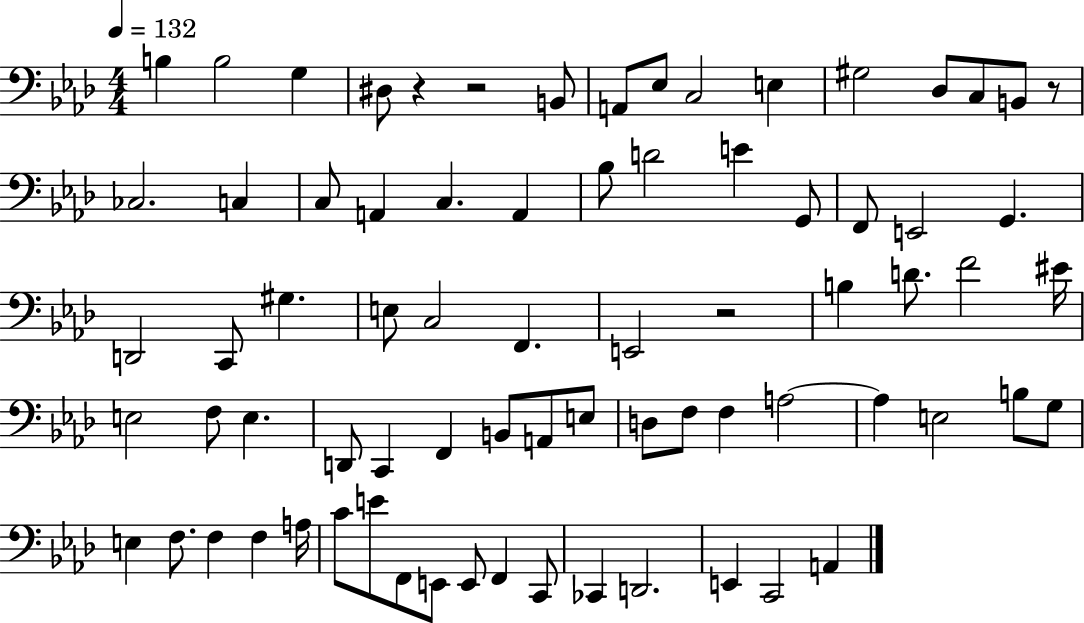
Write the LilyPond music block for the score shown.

{
  \clef bass
  \numericTimeSignature
  \time 4/4
  \key aes \major
  \tempo 4 = 132
  b4 b2 g4 | dis8 r4 r2 b,8 | a,8 ees8 c2 e4 | gis2 des8 c8 b,8 r8 | \break ces2. c4 | c8 a,4 c4. a,4 | bes8 d'2 e'4 g,8 | f,8 e,2 g,4. | \break d,2 c,8 gis4. | e8 c2 f,4. | e,2 r2 | b4 d'8. f'2 eis'16 | \break e2 f8 e4. | d,8 c,4 f,4 b,8 a,8 e8 | d8 f8 f4 a2~ | a4 e2 b8 g8 | \break e4 f8. f4 f4 a16 | c'8 e'8 f,8 e,8 e,8 f,4 c,8 | ces,4 d,2. | e,4 c,2 a,4 | \break \bar "|."
}